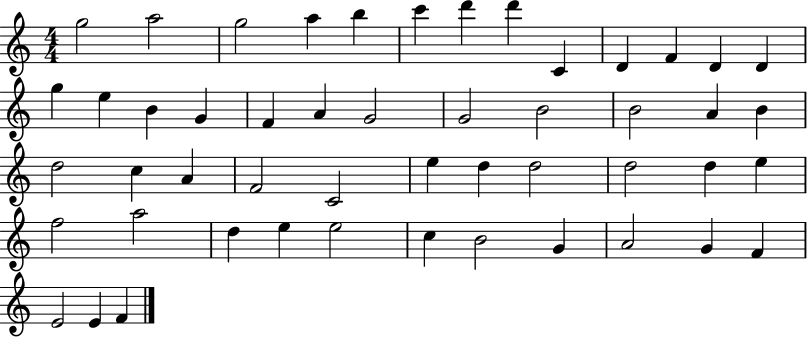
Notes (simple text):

G5/h A5/h G5/h A5/q B5/q C6/q D6/q D6/q C4/q D4/q F4/q D4/q D4/q G5/q E5/q B4/q G4/q F4/q A4/q G4/h G4/h B4/h B4/h A4/q B4/q D5/h C5/q A4/q F4/h C4/h E5/q D5/q D5/h D5/h D5/q E5/q F5/h A5/h D5/q E5/q E5/h C5/q B4/h G4/q A4/h G4/q F4/q E4/h E4/q F4/q